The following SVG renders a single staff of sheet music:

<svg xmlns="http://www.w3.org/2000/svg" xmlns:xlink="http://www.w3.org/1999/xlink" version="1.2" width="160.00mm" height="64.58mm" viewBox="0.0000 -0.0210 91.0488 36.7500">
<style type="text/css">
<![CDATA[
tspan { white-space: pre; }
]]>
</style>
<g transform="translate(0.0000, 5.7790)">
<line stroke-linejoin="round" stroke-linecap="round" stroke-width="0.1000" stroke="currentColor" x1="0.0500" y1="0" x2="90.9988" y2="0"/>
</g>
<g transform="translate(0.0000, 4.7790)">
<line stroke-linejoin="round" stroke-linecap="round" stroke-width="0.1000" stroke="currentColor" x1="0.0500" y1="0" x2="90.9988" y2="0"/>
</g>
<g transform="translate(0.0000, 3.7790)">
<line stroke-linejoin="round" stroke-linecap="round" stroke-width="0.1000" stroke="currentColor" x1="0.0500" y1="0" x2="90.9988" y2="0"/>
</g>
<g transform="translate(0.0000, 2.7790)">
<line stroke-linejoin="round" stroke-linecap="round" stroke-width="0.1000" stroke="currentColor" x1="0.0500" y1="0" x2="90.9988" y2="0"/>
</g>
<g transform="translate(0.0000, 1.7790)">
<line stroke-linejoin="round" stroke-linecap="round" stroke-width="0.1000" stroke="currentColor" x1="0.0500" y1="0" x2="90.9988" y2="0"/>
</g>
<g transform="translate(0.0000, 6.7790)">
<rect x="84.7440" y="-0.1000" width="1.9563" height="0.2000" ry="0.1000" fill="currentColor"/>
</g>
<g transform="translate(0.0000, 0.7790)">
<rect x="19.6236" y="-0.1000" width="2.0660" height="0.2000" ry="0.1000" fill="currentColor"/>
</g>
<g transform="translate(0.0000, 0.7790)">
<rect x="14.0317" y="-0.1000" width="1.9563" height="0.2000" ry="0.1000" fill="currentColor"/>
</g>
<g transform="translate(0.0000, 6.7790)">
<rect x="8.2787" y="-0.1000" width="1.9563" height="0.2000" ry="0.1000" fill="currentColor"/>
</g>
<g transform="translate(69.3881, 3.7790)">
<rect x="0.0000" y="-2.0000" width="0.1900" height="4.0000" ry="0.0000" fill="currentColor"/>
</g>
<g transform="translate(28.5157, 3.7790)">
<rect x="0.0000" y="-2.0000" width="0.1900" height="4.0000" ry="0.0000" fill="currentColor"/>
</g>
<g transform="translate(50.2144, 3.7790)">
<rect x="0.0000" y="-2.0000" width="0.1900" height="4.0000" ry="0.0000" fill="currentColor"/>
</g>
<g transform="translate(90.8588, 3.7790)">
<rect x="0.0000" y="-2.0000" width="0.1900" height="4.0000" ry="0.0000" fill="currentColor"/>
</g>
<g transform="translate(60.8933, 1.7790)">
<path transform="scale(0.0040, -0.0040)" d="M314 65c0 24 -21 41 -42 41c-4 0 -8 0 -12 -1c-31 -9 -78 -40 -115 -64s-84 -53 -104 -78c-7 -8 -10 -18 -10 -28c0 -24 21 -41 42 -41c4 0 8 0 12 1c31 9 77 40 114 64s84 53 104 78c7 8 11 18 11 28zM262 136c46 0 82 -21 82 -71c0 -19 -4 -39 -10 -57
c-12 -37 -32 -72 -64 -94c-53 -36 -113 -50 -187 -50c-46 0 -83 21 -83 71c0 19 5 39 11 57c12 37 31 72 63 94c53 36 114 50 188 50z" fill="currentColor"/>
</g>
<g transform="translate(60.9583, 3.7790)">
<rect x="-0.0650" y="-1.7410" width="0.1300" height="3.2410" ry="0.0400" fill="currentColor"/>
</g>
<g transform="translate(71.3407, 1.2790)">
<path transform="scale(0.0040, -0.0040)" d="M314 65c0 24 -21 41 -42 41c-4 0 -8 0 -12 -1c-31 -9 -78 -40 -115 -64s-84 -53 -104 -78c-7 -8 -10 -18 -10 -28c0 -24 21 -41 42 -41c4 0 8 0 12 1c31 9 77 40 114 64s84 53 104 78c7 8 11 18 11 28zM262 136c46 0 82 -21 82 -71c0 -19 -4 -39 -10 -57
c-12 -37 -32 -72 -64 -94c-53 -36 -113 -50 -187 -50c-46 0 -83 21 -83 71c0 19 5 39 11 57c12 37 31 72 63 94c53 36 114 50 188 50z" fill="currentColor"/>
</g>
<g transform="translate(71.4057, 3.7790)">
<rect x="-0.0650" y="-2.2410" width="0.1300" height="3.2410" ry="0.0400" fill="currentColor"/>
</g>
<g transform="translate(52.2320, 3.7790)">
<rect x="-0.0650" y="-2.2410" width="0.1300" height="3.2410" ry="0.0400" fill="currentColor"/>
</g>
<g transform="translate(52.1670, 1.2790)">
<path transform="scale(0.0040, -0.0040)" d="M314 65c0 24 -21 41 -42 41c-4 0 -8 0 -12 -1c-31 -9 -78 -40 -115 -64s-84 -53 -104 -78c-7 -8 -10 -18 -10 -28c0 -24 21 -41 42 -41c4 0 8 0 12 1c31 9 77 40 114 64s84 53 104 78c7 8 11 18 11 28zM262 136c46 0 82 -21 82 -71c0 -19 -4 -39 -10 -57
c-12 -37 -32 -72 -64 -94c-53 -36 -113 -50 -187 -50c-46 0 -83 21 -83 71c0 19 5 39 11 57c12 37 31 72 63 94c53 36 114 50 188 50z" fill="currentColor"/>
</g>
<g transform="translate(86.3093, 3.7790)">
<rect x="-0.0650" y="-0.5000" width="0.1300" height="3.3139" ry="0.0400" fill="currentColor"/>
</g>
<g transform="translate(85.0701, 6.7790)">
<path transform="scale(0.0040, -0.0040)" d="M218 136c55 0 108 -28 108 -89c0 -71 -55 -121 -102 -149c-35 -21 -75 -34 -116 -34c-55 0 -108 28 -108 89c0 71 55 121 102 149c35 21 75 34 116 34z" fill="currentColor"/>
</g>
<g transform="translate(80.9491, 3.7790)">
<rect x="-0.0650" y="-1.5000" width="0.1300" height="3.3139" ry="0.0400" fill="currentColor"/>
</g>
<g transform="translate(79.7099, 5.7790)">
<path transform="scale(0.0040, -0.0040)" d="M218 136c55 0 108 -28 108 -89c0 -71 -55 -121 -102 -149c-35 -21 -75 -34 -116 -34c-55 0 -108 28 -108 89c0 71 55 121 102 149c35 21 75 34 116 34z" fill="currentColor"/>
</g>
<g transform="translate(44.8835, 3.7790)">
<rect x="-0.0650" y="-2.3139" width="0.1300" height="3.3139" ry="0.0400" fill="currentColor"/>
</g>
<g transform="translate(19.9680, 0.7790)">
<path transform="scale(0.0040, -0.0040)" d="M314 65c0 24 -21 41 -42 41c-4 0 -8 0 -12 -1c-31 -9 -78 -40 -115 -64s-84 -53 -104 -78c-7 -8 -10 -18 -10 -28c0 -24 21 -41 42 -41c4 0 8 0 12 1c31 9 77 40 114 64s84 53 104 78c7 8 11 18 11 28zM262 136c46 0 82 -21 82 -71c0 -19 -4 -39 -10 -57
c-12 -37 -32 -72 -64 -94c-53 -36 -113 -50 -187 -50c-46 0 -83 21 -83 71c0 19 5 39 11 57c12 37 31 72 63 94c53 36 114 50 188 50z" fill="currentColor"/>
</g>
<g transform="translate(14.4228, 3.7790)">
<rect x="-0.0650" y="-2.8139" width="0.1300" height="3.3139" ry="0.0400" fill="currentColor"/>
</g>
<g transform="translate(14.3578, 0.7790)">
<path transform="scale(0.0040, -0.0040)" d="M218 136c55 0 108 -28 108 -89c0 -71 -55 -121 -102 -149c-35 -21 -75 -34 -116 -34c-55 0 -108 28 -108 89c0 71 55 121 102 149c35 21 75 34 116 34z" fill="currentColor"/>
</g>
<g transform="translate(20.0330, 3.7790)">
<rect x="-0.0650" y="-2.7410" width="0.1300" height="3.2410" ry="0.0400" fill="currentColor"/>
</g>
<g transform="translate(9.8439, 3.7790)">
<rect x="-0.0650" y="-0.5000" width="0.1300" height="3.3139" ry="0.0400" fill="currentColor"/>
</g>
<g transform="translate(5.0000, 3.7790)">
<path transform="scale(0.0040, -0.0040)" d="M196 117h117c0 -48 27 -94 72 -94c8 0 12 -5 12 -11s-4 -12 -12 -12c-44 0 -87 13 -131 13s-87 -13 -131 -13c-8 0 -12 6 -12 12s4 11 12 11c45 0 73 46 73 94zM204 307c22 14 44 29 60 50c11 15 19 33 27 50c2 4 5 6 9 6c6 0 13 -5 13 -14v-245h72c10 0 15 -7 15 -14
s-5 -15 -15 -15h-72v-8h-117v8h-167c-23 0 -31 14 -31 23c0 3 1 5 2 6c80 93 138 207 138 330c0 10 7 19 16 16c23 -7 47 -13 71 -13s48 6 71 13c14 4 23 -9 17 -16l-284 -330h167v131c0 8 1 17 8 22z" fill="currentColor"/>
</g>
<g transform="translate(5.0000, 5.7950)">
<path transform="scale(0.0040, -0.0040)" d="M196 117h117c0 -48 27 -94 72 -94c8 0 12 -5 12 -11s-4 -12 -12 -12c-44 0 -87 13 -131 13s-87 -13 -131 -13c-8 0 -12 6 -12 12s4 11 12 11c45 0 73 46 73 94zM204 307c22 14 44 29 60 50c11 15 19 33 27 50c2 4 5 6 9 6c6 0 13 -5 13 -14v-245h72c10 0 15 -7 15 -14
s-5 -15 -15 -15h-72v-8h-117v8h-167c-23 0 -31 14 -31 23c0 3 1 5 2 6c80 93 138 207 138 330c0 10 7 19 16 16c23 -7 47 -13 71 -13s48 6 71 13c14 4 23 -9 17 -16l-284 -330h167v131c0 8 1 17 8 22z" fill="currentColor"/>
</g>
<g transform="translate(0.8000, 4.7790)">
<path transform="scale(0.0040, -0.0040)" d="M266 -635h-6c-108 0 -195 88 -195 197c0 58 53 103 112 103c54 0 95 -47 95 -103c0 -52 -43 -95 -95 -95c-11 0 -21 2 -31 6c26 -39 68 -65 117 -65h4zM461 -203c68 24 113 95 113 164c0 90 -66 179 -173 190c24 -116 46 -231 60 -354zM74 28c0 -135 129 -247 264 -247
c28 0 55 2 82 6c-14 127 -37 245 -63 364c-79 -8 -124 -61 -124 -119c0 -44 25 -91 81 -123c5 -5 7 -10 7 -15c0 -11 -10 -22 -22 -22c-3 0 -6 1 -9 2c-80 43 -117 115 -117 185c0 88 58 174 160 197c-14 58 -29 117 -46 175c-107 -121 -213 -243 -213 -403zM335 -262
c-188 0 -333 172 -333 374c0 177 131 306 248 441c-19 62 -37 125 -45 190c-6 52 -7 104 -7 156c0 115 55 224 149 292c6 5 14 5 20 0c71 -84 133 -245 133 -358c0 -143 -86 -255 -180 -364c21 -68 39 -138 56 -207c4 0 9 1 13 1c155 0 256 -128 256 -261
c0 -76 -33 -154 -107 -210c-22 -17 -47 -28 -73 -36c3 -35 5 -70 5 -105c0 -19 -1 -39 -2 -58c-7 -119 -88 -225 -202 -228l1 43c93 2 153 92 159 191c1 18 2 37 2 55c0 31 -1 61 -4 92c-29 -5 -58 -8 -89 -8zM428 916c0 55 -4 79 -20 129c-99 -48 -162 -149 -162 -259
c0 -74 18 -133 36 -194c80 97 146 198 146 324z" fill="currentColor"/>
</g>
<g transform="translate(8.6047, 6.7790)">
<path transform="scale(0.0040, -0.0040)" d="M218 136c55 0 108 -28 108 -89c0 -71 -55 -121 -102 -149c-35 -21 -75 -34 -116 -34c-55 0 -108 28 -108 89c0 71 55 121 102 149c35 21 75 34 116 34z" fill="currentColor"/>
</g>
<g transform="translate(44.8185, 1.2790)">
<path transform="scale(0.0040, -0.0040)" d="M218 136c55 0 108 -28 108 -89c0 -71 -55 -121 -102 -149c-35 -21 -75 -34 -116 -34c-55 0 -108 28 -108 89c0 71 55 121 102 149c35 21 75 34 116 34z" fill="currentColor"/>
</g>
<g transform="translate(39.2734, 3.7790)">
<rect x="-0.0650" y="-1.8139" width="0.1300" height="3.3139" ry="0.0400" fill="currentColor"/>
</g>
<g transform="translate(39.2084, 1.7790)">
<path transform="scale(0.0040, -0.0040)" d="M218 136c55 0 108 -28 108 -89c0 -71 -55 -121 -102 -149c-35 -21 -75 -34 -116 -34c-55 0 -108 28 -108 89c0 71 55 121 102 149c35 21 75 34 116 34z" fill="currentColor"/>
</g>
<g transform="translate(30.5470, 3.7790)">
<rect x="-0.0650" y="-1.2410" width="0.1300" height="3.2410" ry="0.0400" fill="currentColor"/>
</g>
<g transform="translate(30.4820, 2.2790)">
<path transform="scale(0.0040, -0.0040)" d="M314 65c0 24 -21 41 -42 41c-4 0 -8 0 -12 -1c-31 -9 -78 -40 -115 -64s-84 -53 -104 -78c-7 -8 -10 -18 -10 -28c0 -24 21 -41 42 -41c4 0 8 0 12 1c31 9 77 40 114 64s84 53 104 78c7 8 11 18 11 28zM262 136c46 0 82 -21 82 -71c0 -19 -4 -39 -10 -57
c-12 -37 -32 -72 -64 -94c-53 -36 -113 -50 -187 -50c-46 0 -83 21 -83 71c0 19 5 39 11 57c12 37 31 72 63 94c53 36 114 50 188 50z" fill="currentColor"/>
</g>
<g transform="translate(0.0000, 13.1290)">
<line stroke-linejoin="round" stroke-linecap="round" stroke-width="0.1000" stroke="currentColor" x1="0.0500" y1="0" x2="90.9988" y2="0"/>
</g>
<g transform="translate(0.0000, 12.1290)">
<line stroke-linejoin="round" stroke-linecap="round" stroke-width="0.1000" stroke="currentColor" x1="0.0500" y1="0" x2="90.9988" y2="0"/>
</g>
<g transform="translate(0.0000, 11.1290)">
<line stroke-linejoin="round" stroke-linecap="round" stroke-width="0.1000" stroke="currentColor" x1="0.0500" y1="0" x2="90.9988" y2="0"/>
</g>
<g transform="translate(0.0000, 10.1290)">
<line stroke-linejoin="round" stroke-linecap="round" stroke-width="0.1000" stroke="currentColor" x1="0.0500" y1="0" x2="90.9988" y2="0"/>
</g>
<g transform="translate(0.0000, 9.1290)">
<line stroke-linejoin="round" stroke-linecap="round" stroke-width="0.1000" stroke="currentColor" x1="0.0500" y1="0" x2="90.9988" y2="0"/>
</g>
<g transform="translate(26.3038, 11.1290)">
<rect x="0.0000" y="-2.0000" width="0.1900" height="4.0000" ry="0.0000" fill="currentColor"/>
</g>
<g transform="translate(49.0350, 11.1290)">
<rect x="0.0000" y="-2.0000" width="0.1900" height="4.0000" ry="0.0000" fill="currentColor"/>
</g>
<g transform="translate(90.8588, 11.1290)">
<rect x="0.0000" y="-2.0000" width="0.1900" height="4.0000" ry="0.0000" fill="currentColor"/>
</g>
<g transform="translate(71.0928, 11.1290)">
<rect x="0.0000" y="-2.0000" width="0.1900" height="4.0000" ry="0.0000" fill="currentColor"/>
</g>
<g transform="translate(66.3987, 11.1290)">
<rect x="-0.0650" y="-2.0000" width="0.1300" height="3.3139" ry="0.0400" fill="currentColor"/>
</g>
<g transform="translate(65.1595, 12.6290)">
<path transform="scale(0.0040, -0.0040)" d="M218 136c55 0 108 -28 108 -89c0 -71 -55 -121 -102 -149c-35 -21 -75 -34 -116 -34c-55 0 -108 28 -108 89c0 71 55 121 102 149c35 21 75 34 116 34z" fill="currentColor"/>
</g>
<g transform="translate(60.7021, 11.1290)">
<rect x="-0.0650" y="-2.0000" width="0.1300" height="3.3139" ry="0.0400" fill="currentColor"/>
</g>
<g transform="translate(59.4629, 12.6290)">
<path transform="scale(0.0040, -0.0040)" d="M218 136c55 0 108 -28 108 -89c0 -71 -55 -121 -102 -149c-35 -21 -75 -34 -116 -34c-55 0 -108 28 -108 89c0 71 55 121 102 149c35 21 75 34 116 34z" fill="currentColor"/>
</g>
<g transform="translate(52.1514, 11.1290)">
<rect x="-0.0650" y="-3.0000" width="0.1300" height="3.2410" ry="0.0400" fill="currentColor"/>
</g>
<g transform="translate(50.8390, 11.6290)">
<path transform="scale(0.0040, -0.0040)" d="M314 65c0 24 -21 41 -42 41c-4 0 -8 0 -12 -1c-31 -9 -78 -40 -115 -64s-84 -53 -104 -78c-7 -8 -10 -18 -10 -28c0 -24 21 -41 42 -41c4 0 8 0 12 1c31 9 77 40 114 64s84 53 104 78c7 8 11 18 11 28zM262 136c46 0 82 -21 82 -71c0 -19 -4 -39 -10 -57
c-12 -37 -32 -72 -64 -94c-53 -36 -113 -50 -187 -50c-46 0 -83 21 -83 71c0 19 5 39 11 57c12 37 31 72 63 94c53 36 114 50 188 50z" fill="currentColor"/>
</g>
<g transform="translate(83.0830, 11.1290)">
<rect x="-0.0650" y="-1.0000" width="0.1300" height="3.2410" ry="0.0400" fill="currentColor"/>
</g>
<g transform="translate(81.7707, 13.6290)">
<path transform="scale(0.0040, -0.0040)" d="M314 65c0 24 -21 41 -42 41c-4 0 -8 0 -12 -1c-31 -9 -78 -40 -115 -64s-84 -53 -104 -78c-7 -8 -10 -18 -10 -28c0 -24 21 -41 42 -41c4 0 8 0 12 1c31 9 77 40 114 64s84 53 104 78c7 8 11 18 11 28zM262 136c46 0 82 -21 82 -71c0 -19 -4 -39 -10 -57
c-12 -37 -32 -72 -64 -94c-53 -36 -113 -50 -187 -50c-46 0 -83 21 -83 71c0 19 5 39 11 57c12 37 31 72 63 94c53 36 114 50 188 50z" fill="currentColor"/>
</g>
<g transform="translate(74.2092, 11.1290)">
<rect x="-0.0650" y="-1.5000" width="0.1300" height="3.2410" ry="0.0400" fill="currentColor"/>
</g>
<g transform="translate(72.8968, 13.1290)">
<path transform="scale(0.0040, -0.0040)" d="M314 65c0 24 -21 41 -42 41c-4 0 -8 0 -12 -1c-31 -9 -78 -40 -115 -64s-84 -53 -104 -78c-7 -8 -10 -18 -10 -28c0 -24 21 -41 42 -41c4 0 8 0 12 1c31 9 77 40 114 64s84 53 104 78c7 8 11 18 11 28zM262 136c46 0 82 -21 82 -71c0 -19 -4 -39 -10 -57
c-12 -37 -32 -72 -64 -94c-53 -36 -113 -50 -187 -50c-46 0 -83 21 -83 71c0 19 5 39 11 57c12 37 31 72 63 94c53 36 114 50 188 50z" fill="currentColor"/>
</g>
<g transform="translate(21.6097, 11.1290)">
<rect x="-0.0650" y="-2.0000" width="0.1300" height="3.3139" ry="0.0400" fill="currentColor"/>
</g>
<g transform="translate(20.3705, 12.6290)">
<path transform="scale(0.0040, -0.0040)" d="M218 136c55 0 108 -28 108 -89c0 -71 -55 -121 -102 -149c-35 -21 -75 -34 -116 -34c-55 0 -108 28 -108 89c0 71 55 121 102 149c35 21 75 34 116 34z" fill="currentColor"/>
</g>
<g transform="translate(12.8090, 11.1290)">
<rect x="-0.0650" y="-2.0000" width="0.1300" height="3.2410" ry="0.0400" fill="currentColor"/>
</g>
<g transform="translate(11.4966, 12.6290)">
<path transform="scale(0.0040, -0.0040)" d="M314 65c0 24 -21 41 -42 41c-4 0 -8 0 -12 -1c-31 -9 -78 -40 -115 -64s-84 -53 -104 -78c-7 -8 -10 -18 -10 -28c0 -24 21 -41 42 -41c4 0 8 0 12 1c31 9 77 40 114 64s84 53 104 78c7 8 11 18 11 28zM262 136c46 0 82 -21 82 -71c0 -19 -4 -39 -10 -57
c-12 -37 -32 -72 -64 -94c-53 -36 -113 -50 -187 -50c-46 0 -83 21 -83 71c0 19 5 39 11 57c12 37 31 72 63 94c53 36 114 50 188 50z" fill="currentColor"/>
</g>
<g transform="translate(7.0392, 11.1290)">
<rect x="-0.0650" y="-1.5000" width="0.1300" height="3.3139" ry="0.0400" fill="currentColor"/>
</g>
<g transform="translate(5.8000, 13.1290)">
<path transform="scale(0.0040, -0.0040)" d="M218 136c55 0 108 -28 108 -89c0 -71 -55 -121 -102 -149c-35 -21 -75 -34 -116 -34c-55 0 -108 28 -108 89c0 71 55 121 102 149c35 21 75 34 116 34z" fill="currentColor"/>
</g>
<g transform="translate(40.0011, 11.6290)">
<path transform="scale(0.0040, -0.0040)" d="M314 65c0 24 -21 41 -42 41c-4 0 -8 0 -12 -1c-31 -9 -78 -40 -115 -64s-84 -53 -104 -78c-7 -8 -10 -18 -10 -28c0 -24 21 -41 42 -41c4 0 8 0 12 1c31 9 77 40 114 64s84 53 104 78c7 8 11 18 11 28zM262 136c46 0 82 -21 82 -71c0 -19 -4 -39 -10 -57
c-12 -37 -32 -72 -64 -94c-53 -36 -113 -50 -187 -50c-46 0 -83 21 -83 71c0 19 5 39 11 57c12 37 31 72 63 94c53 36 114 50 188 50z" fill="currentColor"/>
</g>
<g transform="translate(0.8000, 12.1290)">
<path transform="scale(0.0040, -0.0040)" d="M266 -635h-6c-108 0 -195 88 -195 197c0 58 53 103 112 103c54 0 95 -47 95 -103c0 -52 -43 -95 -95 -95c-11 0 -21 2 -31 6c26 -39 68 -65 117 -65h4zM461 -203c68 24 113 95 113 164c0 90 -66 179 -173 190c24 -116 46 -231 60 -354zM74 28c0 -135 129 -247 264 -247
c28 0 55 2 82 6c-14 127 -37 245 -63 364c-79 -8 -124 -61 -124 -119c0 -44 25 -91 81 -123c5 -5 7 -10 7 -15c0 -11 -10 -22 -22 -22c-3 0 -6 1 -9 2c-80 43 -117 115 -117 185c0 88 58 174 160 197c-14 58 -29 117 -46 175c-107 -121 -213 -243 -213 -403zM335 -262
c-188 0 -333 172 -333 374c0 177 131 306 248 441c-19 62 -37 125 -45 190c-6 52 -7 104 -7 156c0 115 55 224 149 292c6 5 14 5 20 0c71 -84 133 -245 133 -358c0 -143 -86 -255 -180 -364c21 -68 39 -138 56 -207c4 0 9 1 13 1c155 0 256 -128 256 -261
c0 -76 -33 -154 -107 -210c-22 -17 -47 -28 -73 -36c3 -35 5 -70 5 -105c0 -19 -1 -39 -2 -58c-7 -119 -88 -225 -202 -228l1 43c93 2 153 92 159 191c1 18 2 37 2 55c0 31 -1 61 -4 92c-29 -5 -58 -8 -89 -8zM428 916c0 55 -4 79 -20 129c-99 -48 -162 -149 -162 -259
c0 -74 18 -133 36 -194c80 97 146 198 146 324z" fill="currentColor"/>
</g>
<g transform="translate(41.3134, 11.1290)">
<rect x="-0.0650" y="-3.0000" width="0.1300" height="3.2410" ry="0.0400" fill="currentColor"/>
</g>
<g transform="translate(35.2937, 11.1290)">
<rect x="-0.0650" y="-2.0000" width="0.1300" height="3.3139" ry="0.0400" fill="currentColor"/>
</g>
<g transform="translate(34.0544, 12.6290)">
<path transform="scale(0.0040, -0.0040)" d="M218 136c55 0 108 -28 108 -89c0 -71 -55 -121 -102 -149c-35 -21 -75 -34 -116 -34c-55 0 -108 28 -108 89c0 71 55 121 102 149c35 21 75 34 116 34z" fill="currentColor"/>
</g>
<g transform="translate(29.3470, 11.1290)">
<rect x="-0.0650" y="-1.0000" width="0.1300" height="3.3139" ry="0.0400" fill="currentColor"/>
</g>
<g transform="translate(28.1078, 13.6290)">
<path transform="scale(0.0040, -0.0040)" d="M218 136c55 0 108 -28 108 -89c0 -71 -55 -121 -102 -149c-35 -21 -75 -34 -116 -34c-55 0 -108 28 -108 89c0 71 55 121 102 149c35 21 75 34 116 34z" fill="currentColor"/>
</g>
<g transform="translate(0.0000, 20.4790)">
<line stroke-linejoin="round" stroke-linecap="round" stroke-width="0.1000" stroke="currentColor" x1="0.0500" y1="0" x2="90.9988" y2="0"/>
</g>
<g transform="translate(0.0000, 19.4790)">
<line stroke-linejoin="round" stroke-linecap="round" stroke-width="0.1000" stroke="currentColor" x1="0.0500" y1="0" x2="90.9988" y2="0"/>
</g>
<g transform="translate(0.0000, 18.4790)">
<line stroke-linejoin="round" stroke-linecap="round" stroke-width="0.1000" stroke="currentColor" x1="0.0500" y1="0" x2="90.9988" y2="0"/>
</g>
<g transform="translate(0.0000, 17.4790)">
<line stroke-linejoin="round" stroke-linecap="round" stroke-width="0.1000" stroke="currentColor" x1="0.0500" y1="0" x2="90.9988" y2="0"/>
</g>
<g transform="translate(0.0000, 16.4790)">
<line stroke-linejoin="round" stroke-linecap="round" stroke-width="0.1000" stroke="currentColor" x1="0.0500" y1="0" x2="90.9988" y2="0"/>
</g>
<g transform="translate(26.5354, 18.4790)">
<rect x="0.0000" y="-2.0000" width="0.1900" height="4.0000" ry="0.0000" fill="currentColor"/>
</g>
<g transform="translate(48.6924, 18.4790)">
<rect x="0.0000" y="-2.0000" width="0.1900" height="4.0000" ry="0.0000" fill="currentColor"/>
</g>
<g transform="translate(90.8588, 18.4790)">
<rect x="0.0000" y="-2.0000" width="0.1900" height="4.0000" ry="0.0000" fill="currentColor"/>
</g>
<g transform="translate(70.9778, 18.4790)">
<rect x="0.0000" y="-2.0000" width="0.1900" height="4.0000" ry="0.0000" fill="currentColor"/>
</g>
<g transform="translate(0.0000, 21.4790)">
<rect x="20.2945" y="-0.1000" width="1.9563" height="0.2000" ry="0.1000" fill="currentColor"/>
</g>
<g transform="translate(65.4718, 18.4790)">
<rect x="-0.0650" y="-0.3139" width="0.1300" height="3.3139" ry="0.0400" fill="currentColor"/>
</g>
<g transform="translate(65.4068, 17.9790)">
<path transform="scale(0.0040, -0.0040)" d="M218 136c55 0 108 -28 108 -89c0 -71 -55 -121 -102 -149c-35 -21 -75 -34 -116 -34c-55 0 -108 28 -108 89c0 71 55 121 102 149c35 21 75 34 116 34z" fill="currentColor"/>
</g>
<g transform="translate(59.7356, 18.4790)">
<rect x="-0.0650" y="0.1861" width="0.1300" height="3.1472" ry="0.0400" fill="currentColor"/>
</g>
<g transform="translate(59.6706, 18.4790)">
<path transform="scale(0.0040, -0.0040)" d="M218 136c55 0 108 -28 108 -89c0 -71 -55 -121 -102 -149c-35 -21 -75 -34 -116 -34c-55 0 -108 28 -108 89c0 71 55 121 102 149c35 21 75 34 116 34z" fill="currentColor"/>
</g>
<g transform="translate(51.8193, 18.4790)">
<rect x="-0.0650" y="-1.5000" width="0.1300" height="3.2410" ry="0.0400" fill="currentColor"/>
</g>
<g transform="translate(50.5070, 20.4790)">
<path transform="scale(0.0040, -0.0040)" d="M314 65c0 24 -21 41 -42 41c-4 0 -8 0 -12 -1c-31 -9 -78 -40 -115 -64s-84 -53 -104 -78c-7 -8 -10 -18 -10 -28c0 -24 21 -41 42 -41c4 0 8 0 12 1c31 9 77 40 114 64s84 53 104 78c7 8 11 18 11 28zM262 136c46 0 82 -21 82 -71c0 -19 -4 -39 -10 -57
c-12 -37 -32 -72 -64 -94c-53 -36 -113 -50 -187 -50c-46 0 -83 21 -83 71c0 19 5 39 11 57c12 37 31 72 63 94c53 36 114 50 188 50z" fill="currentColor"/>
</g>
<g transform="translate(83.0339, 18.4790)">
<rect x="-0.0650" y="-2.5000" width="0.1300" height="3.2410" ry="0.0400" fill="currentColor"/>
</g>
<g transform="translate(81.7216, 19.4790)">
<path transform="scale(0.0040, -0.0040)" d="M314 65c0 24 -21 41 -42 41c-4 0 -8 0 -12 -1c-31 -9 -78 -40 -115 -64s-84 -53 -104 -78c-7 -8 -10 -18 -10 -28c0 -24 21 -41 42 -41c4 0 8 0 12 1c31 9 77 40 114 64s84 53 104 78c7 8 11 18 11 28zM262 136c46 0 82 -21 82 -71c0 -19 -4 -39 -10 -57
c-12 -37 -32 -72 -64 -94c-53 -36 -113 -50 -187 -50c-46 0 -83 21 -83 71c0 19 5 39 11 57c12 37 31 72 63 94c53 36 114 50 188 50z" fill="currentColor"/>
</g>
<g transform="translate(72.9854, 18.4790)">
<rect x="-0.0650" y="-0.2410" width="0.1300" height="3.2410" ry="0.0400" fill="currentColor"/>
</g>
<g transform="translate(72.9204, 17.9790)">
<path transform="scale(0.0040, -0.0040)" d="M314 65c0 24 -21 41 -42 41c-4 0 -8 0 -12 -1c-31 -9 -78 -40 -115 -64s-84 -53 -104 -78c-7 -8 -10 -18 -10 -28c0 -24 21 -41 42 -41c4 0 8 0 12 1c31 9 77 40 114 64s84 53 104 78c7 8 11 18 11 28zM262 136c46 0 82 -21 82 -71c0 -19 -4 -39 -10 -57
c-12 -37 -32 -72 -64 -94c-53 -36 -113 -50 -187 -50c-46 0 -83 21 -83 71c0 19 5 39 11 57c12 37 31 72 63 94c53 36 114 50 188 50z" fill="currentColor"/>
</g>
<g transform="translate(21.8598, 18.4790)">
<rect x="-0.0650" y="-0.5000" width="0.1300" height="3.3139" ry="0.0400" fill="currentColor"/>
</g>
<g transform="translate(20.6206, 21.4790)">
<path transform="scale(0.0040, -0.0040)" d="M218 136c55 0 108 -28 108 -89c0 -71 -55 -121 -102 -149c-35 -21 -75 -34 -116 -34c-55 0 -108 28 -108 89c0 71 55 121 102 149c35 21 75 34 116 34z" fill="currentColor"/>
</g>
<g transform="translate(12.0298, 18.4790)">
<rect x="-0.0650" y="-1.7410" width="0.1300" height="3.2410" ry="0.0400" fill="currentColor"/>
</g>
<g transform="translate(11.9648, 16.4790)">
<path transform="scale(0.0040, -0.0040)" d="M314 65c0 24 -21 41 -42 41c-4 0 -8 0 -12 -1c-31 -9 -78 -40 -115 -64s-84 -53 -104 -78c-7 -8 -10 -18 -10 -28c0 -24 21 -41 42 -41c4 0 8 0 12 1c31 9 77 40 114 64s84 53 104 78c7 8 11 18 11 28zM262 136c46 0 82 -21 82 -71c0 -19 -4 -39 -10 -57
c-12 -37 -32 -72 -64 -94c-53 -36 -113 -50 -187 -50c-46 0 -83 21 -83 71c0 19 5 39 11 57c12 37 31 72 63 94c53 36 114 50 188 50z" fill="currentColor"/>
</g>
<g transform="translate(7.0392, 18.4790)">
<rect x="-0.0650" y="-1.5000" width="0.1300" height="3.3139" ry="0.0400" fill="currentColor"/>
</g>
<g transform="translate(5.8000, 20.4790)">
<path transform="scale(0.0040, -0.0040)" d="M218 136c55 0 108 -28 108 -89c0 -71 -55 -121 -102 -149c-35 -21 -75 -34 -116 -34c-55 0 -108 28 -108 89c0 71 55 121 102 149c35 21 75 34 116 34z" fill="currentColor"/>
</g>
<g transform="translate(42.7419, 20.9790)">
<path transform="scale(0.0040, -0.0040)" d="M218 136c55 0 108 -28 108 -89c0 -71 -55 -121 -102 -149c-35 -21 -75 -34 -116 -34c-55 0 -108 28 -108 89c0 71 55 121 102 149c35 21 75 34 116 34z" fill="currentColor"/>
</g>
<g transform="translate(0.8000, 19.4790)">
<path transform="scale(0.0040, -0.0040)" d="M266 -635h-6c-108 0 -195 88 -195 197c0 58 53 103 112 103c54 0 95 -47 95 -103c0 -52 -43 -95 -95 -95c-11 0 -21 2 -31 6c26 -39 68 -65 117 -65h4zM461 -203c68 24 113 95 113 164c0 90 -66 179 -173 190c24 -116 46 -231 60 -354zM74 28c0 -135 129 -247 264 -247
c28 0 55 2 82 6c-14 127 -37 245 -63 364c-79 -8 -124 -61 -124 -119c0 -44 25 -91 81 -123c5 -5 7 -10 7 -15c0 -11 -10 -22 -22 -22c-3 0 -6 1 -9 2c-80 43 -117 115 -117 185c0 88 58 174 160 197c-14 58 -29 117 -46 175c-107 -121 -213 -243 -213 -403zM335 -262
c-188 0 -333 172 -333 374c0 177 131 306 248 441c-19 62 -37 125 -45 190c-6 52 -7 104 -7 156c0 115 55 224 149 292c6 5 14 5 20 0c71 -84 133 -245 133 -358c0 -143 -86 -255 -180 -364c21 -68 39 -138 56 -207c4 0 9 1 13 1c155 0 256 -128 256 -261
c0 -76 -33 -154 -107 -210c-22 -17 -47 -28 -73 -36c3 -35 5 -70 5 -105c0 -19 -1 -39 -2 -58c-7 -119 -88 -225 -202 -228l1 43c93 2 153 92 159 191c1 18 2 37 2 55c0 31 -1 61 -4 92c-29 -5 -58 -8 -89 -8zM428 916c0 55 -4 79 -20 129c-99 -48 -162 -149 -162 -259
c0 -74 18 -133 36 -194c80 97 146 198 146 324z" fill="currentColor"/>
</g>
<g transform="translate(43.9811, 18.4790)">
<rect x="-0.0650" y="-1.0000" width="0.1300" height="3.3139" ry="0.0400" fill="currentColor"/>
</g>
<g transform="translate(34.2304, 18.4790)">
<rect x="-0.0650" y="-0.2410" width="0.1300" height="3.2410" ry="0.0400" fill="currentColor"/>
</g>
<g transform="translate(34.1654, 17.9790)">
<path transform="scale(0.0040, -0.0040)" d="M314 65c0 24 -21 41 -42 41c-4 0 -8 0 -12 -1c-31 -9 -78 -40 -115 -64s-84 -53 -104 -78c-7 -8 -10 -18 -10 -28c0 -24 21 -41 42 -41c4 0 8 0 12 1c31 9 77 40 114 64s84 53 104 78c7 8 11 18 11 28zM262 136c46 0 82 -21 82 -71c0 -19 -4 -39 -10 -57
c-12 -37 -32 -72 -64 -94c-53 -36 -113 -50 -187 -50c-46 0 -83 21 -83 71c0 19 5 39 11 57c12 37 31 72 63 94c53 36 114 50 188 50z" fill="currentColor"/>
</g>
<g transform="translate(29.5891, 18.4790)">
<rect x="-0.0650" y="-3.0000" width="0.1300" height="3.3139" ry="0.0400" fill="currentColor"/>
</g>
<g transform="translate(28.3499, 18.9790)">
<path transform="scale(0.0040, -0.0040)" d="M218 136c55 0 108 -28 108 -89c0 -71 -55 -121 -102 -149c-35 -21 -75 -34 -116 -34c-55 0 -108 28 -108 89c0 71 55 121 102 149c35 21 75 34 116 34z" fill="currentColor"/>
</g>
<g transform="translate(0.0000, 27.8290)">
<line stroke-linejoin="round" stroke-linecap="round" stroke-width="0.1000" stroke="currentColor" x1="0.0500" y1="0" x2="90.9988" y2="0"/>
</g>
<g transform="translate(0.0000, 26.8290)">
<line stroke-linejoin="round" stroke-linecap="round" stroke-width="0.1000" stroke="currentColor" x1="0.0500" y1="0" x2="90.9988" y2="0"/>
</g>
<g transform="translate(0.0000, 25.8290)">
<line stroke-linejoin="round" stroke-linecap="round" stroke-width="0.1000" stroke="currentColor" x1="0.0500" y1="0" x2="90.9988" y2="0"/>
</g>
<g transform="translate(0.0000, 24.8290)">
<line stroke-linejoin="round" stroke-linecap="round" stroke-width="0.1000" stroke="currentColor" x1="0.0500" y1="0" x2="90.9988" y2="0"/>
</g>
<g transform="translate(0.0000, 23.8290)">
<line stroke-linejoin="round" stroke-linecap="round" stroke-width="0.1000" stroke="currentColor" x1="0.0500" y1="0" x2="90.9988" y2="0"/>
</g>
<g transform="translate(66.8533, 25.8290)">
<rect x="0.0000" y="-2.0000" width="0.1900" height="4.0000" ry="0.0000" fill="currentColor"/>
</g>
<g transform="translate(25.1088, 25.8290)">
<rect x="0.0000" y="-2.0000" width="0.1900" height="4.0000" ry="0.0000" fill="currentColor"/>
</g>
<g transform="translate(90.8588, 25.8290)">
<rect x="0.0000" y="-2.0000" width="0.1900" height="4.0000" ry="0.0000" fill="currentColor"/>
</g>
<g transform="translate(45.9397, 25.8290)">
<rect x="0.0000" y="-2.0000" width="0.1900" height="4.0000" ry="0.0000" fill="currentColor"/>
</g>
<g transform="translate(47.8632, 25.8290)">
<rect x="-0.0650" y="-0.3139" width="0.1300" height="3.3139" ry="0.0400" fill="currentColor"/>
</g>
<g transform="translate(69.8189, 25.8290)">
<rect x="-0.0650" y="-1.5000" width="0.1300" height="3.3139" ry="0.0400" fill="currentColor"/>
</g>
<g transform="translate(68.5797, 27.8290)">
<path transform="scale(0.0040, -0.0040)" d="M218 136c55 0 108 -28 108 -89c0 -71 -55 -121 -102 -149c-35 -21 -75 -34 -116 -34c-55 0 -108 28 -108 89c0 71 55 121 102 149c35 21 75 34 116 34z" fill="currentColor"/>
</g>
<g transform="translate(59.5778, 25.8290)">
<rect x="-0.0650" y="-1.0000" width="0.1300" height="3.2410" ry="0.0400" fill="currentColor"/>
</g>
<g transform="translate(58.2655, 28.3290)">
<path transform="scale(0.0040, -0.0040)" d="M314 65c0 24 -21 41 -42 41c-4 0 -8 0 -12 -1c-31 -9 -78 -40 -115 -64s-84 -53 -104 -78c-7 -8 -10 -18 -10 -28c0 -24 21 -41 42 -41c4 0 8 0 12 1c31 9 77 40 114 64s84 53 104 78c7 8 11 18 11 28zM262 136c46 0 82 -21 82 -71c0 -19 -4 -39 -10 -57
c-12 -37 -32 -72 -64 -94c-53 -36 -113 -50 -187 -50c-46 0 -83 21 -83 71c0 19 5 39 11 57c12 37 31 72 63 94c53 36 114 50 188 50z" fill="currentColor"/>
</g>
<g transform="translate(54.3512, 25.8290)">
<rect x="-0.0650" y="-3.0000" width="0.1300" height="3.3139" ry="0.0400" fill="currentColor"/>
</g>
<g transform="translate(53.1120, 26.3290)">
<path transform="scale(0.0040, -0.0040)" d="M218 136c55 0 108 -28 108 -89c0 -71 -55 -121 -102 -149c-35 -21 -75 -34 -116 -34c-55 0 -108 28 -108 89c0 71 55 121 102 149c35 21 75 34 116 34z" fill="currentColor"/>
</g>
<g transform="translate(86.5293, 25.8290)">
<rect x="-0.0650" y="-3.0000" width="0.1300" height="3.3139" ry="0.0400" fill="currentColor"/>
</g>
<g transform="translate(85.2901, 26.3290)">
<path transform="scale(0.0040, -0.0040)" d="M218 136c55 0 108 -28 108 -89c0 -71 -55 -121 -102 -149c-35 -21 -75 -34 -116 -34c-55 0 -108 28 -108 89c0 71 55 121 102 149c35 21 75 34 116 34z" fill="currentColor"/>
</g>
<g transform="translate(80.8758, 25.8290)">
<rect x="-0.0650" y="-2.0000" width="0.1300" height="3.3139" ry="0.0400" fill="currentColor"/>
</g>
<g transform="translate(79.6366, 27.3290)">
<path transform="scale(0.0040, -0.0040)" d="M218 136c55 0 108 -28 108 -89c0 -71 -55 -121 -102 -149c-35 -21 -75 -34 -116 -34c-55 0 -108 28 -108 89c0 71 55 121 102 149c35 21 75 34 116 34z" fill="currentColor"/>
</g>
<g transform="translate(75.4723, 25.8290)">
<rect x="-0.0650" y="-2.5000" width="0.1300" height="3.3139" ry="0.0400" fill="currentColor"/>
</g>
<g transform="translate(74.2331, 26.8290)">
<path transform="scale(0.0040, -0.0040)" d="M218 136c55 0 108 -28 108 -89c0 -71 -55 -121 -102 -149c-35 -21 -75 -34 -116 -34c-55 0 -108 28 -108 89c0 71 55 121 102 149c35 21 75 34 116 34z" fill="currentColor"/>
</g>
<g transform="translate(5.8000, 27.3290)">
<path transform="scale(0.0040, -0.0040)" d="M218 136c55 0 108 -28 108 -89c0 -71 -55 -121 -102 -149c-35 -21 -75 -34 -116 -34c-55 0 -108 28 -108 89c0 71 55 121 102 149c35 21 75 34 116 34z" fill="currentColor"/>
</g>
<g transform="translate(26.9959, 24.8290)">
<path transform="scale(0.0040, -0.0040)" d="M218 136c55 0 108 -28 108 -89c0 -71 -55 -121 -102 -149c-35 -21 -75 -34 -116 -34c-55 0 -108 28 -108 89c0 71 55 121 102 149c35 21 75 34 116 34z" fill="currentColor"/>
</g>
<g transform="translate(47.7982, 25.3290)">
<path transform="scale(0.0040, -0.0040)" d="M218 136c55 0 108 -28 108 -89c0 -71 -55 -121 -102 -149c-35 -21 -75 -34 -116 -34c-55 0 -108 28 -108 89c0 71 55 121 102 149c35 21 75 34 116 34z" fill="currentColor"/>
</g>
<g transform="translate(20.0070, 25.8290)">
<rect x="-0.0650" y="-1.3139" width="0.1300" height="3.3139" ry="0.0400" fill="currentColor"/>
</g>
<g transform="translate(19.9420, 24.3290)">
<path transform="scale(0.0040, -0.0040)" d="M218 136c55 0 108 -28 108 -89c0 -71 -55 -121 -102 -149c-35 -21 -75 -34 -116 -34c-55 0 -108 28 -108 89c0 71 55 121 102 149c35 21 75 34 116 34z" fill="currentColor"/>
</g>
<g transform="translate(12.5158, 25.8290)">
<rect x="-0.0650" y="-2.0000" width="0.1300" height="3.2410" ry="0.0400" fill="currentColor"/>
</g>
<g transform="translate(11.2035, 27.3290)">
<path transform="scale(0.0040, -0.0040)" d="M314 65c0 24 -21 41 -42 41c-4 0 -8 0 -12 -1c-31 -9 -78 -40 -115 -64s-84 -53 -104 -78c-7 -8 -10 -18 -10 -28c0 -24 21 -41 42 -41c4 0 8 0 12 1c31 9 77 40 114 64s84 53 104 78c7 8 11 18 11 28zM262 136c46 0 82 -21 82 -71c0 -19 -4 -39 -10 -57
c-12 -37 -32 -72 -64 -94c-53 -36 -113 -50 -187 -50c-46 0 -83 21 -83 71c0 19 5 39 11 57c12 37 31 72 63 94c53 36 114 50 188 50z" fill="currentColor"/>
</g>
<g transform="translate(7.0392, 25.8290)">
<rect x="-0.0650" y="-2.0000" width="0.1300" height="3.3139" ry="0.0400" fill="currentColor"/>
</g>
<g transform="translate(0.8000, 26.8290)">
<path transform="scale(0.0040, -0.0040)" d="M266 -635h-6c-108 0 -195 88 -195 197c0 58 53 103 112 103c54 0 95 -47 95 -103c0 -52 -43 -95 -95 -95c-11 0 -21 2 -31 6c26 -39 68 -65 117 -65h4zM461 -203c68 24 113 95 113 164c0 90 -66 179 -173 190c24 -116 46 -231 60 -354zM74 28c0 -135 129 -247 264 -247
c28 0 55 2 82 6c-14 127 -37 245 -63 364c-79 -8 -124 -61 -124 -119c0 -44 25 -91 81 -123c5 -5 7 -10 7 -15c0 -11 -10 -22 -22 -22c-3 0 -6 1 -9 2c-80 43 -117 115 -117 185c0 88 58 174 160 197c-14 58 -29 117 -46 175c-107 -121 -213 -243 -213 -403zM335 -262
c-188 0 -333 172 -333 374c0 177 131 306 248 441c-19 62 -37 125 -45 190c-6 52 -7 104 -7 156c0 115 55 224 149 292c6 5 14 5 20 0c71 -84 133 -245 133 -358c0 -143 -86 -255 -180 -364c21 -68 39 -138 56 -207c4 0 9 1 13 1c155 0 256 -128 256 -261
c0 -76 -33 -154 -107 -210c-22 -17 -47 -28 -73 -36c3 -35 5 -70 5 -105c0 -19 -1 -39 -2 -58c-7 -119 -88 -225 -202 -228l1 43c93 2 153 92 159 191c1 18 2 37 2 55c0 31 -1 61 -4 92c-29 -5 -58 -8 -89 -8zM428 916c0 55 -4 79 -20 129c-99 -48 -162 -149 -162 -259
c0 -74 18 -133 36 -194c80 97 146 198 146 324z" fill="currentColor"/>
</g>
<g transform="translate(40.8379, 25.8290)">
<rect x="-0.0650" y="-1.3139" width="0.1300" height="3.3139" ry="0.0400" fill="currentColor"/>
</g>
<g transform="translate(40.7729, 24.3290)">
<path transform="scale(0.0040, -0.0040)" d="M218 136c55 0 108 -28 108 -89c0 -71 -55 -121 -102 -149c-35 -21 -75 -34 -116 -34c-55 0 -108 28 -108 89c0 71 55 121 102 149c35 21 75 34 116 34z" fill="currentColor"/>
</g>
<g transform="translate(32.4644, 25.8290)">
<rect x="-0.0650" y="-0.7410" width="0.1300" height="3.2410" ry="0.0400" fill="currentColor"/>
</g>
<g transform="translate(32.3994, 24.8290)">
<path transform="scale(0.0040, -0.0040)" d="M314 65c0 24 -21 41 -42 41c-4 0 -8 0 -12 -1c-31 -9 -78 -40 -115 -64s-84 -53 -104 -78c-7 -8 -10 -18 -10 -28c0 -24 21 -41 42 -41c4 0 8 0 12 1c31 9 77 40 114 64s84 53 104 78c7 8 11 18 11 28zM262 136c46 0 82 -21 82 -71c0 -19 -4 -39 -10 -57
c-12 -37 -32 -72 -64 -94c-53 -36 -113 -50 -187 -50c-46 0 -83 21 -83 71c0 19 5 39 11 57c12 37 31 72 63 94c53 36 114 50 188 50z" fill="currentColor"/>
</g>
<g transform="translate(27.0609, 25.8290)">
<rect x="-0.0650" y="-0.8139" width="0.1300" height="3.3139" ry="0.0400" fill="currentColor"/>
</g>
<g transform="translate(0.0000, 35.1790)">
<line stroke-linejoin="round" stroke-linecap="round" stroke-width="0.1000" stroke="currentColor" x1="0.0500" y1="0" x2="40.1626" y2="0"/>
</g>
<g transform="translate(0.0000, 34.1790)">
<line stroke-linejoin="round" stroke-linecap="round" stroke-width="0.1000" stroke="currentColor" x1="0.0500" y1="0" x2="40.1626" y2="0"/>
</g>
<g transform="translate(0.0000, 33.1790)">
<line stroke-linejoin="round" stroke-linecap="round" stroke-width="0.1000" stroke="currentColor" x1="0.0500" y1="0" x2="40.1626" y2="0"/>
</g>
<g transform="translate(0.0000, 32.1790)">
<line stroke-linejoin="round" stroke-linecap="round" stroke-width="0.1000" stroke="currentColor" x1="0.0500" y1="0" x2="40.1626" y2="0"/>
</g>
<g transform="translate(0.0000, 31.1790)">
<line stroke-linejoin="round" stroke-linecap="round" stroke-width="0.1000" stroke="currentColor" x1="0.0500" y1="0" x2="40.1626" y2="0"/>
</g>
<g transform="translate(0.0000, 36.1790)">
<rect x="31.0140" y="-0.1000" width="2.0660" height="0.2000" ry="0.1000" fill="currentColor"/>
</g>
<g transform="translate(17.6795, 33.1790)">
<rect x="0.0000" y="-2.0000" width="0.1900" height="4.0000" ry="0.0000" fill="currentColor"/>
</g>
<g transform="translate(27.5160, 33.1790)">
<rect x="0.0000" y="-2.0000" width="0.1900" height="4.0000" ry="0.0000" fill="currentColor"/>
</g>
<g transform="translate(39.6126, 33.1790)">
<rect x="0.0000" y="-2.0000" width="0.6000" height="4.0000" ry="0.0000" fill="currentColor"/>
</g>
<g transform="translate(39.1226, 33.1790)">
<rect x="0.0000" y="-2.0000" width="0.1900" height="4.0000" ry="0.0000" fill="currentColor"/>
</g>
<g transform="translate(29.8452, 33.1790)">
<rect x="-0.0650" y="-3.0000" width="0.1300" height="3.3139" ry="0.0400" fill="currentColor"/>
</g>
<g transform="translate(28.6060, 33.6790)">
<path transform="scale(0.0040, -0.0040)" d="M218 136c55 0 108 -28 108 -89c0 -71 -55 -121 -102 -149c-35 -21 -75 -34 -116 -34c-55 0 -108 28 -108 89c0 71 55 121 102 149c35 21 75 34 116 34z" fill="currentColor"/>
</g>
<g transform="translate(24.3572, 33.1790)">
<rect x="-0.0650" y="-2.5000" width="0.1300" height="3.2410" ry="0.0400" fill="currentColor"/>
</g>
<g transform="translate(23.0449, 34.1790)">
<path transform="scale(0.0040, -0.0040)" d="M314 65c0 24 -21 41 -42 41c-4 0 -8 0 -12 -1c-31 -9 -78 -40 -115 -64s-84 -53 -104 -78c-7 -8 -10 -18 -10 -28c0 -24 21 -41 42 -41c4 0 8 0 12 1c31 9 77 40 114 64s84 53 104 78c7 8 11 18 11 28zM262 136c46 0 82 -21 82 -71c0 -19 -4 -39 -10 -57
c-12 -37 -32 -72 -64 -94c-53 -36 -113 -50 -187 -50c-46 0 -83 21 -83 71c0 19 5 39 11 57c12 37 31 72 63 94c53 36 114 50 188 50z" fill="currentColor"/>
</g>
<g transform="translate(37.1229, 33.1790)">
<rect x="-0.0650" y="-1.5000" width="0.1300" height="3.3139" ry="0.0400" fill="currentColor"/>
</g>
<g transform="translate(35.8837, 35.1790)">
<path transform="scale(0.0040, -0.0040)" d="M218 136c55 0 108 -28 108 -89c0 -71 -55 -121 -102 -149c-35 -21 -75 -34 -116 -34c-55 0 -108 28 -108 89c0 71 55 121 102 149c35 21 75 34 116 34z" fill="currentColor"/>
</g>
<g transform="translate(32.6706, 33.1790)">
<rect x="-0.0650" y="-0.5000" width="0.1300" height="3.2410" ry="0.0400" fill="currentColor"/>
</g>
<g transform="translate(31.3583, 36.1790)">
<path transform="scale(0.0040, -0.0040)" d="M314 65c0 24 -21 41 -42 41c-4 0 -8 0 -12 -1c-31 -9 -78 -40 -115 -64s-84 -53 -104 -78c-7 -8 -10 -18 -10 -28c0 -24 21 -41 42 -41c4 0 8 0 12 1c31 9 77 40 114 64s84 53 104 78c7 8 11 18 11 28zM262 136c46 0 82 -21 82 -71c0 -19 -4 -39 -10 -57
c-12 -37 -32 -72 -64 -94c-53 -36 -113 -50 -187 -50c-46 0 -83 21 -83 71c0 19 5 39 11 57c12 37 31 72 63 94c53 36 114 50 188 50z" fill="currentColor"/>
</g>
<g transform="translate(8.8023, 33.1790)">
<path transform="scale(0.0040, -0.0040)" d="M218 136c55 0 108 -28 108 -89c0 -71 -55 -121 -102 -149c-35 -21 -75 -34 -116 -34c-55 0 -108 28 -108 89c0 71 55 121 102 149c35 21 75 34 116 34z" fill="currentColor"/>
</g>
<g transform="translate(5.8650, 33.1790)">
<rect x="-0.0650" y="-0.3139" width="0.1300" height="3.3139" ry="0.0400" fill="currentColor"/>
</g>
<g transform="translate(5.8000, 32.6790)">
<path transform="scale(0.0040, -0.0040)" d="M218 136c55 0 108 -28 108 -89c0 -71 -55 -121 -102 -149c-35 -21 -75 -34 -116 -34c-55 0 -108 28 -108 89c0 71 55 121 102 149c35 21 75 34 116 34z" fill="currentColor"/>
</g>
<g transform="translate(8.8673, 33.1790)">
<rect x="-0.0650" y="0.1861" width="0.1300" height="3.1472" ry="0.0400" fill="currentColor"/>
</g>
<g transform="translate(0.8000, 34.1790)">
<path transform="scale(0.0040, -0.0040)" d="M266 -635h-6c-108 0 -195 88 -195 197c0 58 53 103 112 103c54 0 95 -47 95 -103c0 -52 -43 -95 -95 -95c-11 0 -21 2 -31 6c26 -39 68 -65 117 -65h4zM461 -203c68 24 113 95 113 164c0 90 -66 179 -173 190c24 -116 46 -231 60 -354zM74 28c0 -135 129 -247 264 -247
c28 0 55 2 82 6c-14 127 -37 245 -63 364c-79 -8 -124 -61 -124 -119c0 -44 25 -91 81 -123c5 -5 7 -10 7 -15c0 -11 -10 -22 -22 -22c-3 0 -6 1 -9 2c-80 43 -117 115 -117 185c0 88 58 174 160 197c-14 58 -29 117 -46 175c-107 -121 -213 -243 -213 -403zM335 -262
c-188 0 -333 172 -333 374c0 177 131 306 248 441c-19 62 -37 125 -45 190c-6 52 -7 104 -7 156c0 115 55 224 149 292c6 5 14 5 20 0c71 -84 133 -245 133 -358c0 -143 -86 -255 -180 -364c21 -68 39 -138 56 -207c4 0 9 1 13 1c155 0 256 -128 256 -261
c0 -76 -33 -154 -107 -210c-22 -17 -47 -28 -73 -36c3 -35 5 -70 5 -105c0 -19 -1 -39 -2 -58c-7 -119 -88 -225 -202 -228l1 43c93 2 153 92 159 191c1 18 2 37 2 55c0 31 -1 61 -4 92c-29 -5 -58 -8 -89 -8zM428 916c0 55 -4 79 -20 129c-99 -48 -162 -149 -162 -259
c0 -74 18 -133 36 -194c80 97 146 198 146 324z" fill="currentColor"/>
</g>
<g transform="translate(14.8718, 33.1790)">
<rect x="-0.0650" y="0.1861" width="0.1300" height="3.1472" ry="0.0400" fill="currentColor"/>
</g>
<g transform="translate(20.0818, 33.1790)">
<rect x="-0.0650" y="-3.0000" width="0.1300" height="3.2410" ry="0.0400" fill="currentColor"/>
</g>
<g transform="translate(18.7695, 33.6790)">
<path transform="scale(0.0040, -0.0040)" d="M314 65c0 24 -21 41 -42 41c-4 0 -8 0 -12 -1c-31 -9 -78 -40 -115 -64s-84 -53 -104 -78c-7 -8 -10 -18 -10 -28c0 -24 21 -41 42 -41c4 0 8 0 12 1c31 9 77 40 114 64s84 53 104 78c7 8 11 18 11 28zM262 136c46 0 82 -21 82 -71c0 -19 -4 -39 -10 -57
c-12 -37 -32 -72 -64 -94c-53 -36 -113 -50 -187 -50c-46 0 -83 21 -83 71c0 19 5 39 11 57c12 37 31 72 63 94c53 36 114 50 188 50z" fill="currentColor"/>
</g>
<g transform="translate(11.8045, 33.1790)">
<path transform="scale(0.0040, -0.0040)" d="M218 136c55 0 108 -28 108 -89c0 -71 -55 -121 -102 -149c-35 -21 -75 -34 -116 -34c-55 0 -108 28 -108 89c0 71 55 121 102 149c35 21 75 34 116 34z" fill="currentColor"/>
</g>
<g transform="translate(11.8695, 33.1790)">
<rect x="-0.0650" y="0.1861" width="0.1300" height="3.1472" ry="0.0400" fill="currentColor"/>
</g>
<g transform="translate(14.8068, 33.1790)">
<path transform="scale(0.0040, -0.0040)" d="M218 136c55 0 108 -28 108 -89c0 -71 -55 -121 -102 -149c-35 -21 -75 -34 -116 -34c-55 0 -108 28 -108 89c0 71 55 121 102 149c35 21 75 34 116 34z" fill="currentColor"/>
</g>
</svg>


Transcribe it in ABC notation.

X:1
T:
M:4/4
L:1/8
K:C
C2 a2 a4 | e4 f2 g2 | g4 f4 | g4 E2 C2 |
E2 F4 F2 | D2 F2 A4 | A4 F2 F2 | E4 D4 |
E2 f4 C2 | A2 c4 D2 | E4 B2 c2 | c4 G4 |
F2 F4 e2 | d2 d4 e2 | c2 A2 D4 | E2 G2 F2 A2 |
c2 B2 B2 B2 | A4 G4 | A2 C4 E2 |]